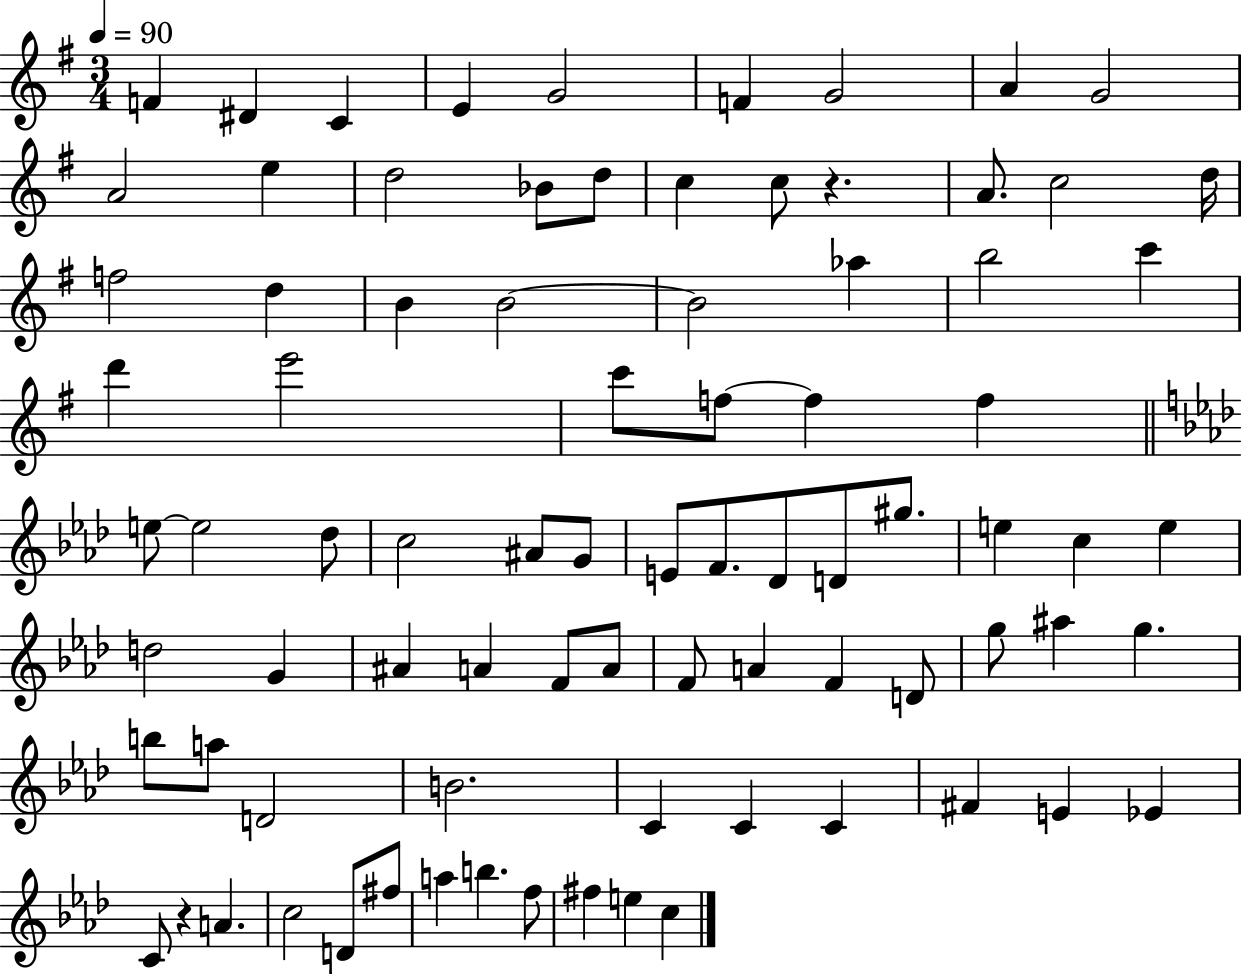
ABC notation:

X:1
T:
M:3/4
L:1/8
Q:1/4=90
K:G
=F2 ^D2 C2 | E2 G4 | =F2 G4 | A2 G4 |
A4 e2 | d4 _B d | c2 c z3 | A3/2 c4 d/2 |
=f4 d2 | B2 B4- | B4 _a2 | b4 c'2 |
d'2 e'4 | c' =f- =f2 =f2 ||
K:Ab
=e- =e4 d | c4 ^A G | =E F3/2 D =D ^g3/2 | =e2 c2 =e2 |
=d4 G2 | ^A2 =A2 F =A | F =A2 F2 =D | g ^a2 g3 |
=b =a =D4 | =B6 | C2 C2 C2 | ^F2 =E2 _E2 |
C z2 =A3 | c4 =D ^f | =a2 =b3 f | ^f2 =e2 c2 |]